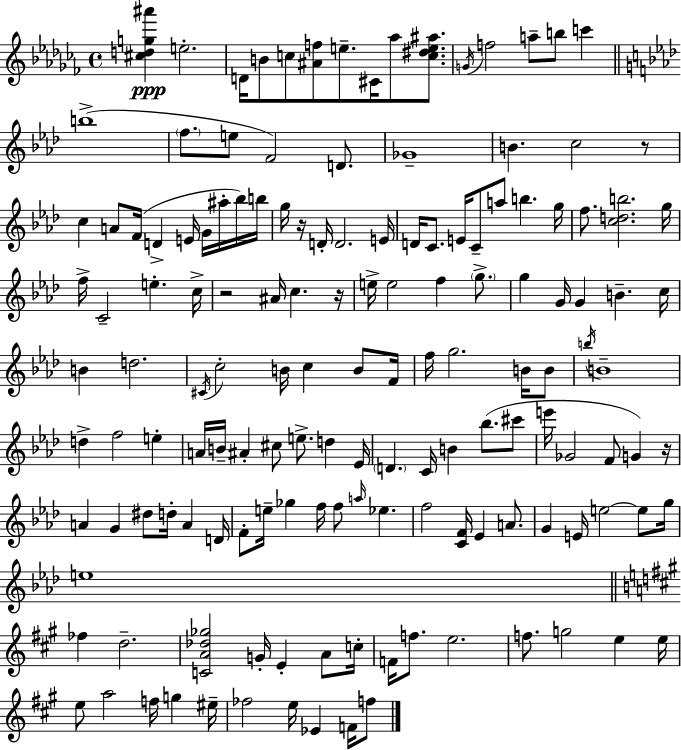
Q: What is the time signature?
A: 4/4